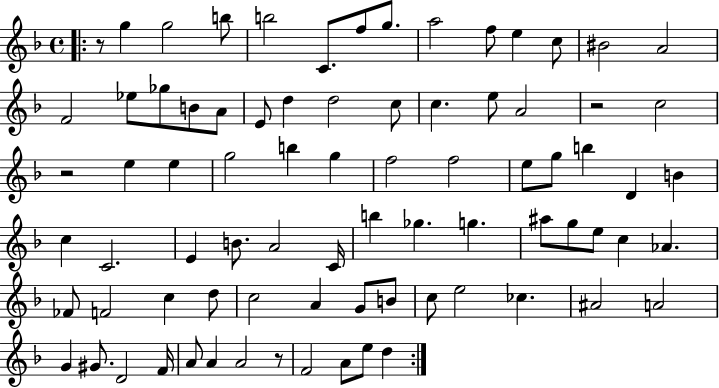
{
  \clef treble
  \time 4/4
  \defaultTimeSignature
  \key f \major
  \repeat volta 2 { \bar ".|:" r8 g''4 g''2 b''8 | b''2 c'8. f''8 g''8. | a''2 f''8 e''4 c''8 | bis'2 a'2 | \break f'2 ees''8 ges''8 b'8 a'8 | e'8 d''4 d''2 c''8 | c''4. e''8 a'2 | r2 c''2 | \break r2 e''4 e''4 | g''2 b''4 g''4 | f''2 f''2 | e''8 g''8 b''4 d'4 b'4 | \break c''4 c'2. | e'4 b'8. a'2 c'16 | b''4 ges''4. g''4. | ais''8 g''8 e''8 c''4 aes'4. | \break fes'8 f'2 c''4 d''8 | c''2 a'4 g'8 b'8 | c''8 e''2 ces''4. | ais'2 a'2 | \break g'4 gis'8. d'2 f'16 | a'8 a'4 a'2 r8 | f'2 a'8 e''8 d''4 | }
}